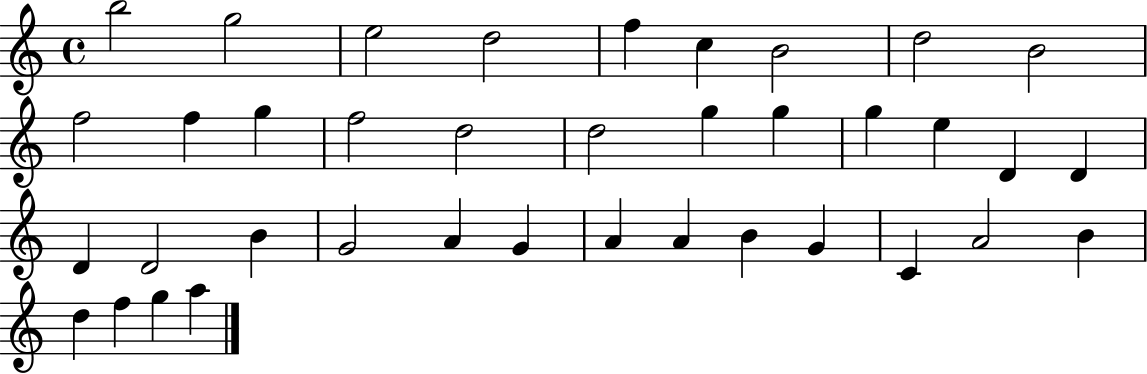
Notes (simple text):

B5/h G5/h E5/h D5/h F5/q C5/q B4/h D5/h B4/h F5/h F5/q G5/q F5/h D5/h D5/h G5/q G5/q G5/q E5/q D4/q D4/q D4/q D4/h B4/q G4/h A4/q G4/q A4/q A4/q B4/q G4/q C4/q A4/h B4/q D5/q F5/q G5/q A5/q